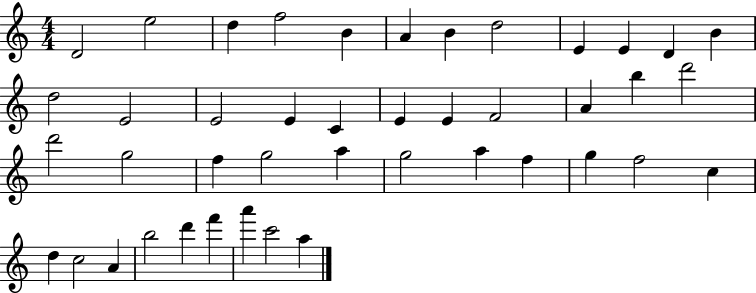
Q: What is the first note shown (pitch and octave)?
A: D4